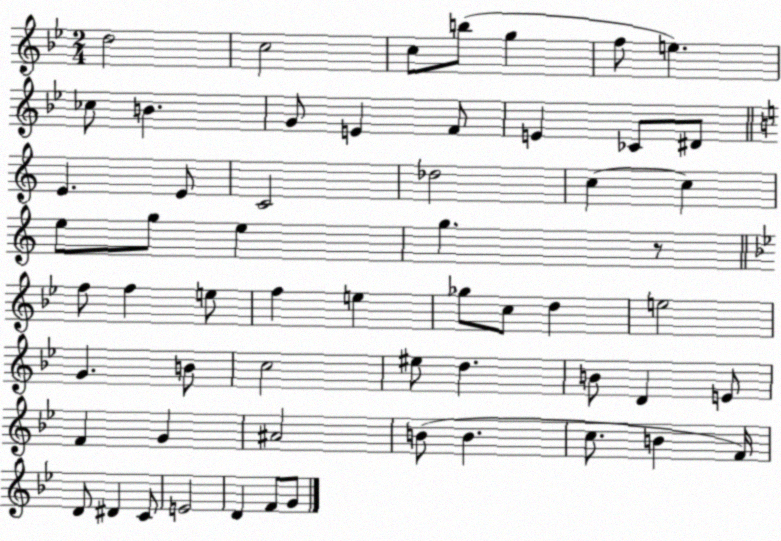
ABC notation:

X:1
T:
M:2/4
L:1/8
K:Bb
d4 | c4 | c (=b g2 | f =e3) |
_c =B3 | G =E2 F | =E2 _C ^D ||
K:Am
E3 E | C4 | _d4 | c2- c2 |
e g e2 | g3 z ||
K:Gm
f f2 =e | f2 =e2 | _g c d2 | =e4 |
G3 =B | c4 | ^e d3 | =B D2 =E |
F2 G2 | ^A4 | (=B =B3 | c3/2 =B2 F/2) |
D ^D2 C | =E4 | D2 F G |]